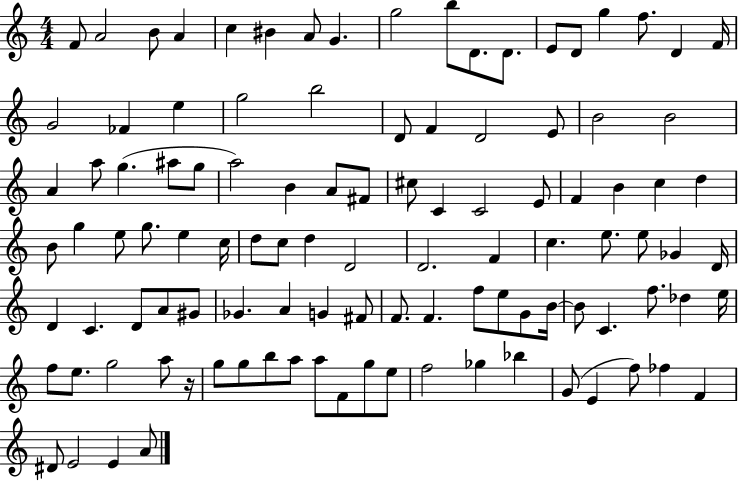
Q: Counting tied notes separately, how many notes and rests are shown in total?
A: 108